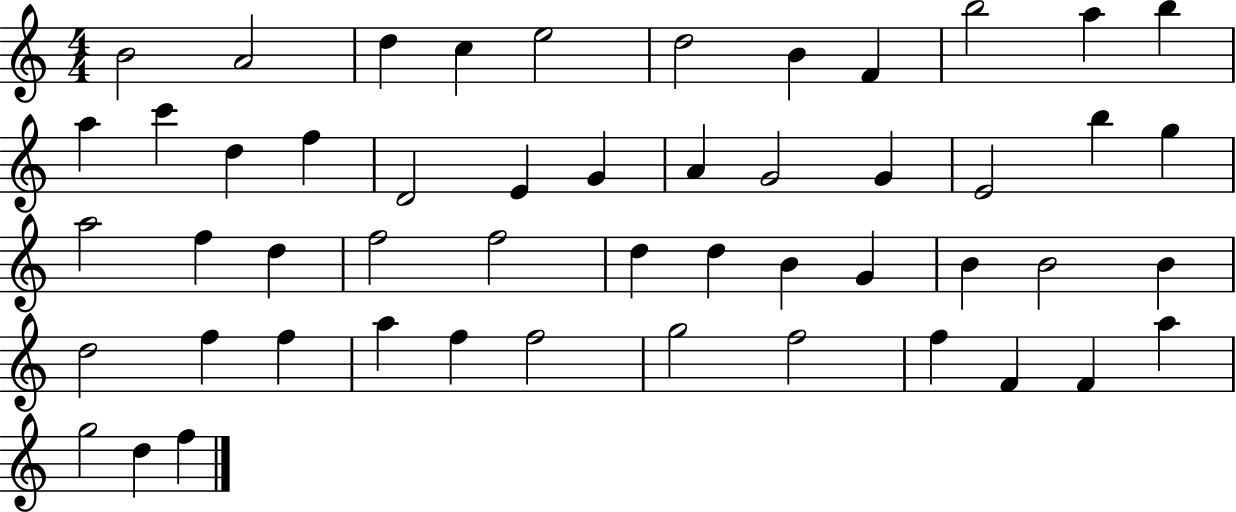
{
  \clef treble
  \numericTimeSignature
  \time 4/4
  \key c \major
  b'2 a'2 | d''4 c''4 e''2 | d''2 b'4 f'4 | b''2 a''4 b''4 | \break a''4 c'''4 d''4 f''4 | d'2 e'4 g'4 | a'4 g'2 g'4 | e'2 b''4 g''4 | \break a''2 f''4 d''4 | f''2 f''2 | d''4 d''4 b'4 g'4 | b'4 b'2 b'4 | \break d''2 f''4 f''4 | a''4 f''4 f''2 | g''2 f''2 | f''4 f'4 f'4 a''4 | \break g''2 d''4 f''4 | \bar "|."
}